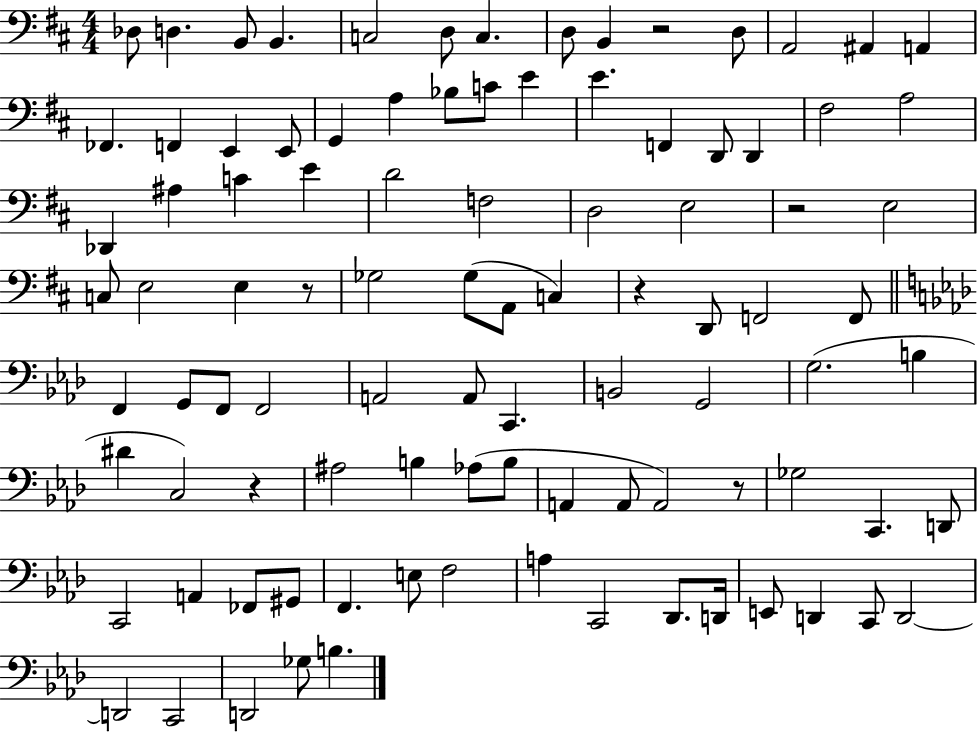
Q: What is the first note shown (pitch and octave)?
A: Db3